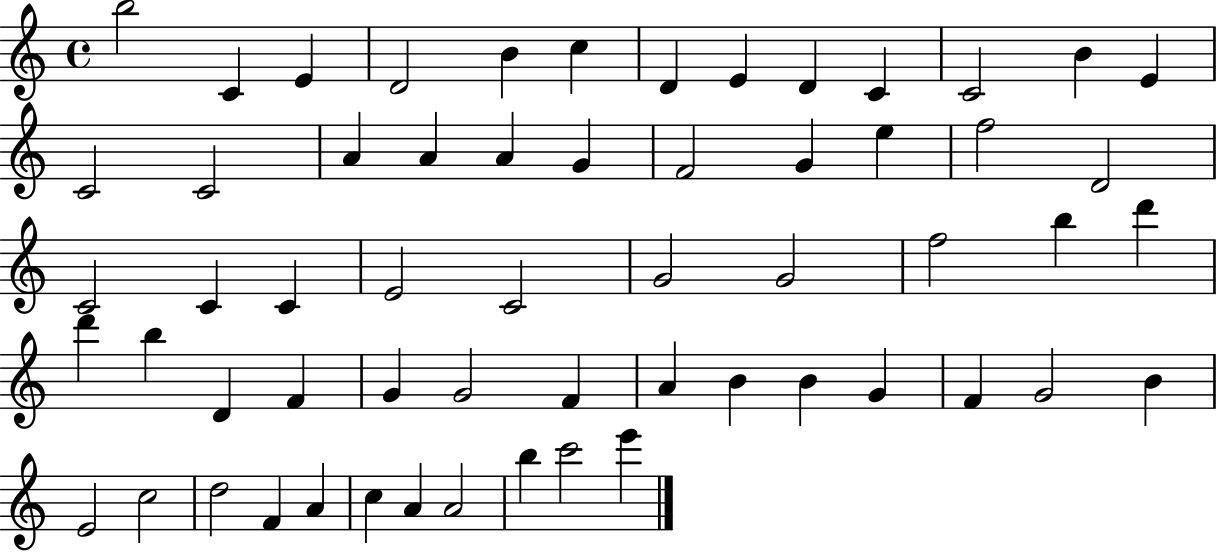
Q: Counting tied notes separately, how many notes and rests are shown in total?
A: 59